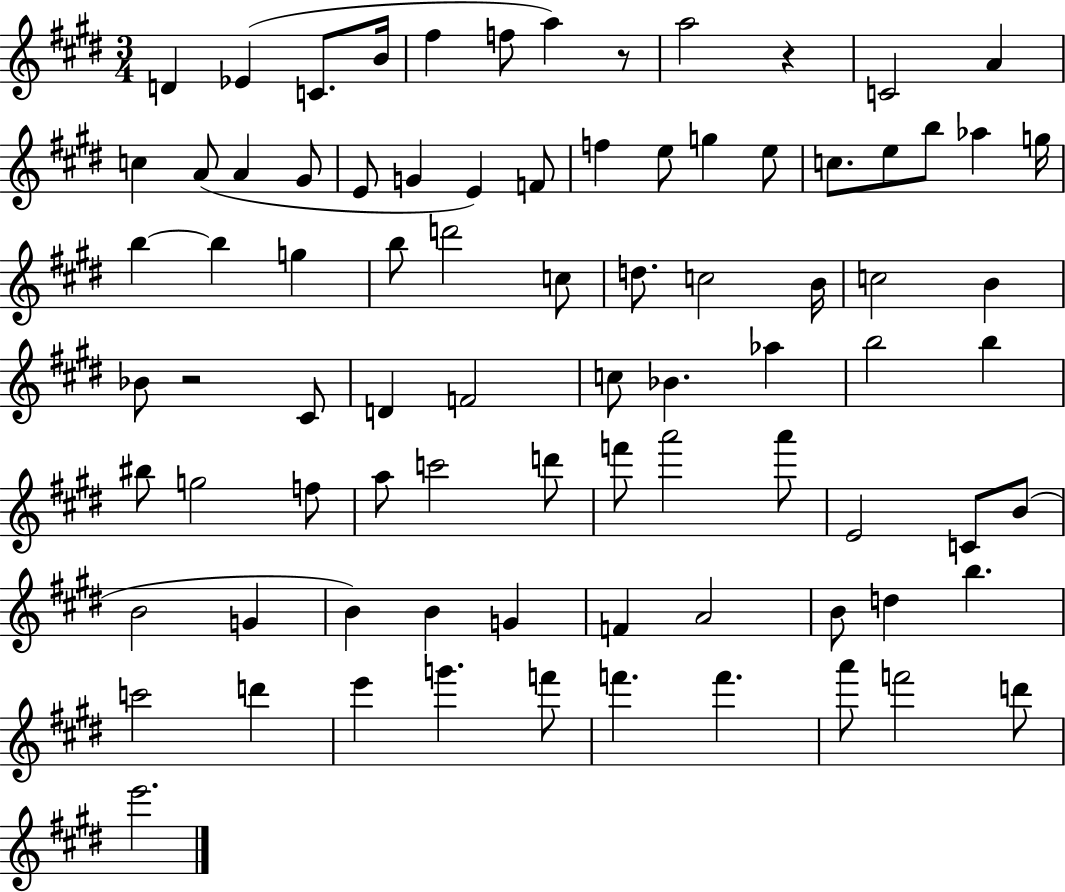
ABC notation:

X:1
T:
M:3/4
L:1/8
K:E
=D2 (_E2 =C3/2 B/2 | f2 =f a2) z | a4 z2 | =C4 A2 |
=c2 (A A2 G | E =G2 E2) =F | =f2 e =g2 e | =c3/2 e b _a2 =g/2 |
b2- b2 =g2 | b =d'4 =c | =d3/2 =c4 B/2 | =c4 B2 |
_B z4 C | =D2 =F4 | =c _B3 _a2 | b4 b2 |
^b =g4 =f | a =c'4 =d' | =f' a'4 a' | E4 =C (B |
B4 =G2 | B2) B2 =G2 | =F2 A4 | B =d2 b3 |
=c'4 =d'2 | e'2 =g'3 =f' | =f'3 =f'3 | a' =f'4 =d' |
e'6 |]